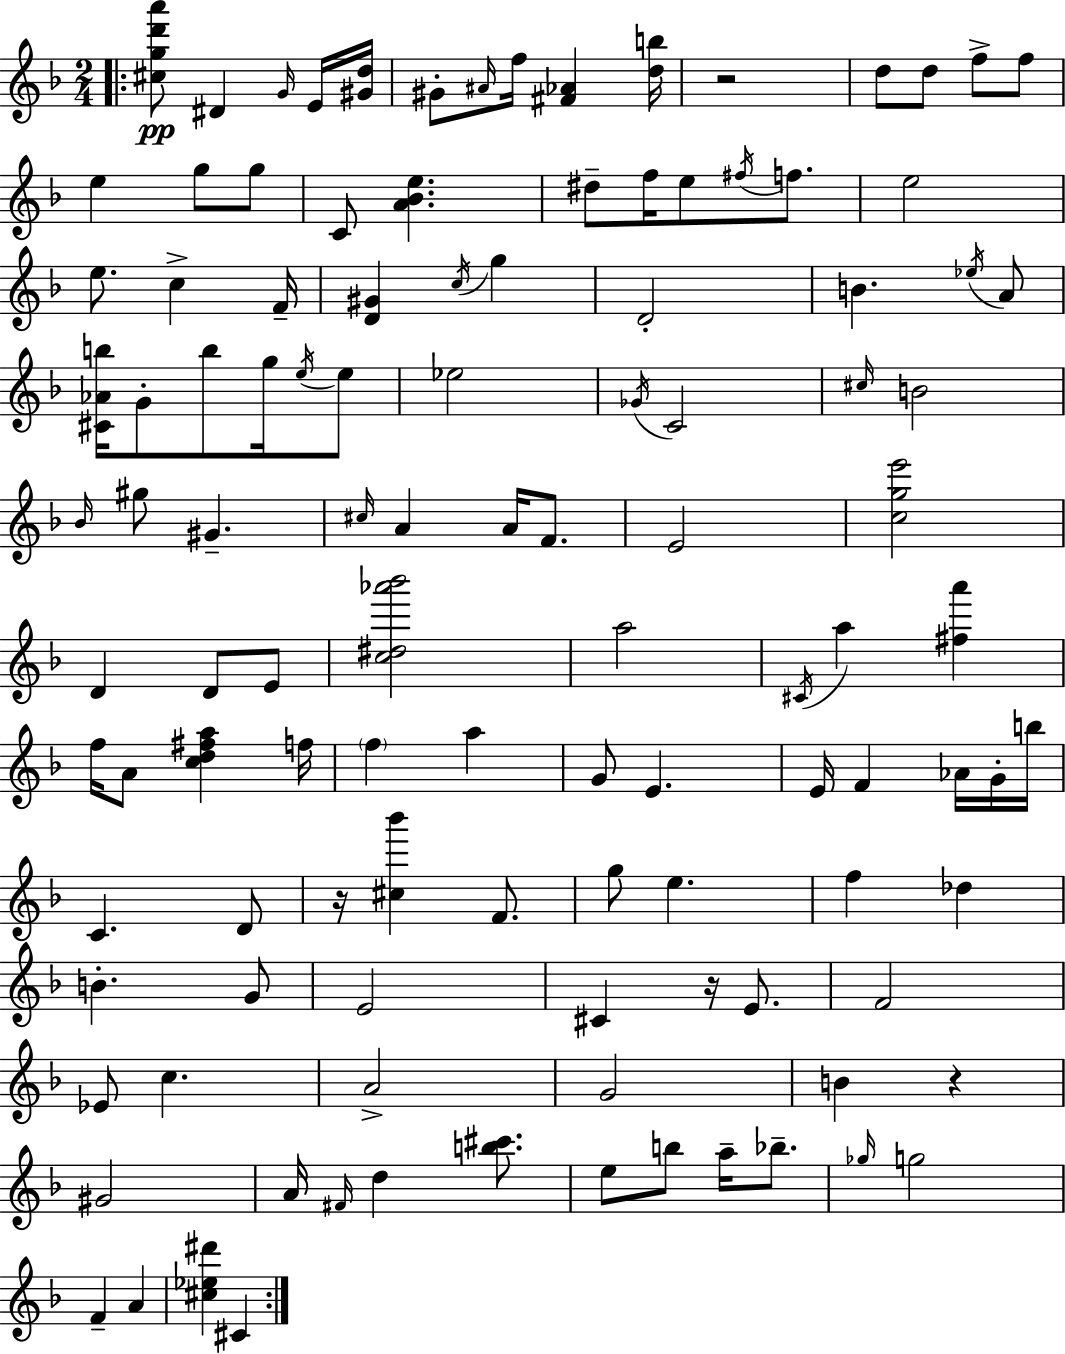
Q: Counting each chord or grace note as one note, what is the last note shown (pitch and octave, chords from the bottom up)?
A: C#4